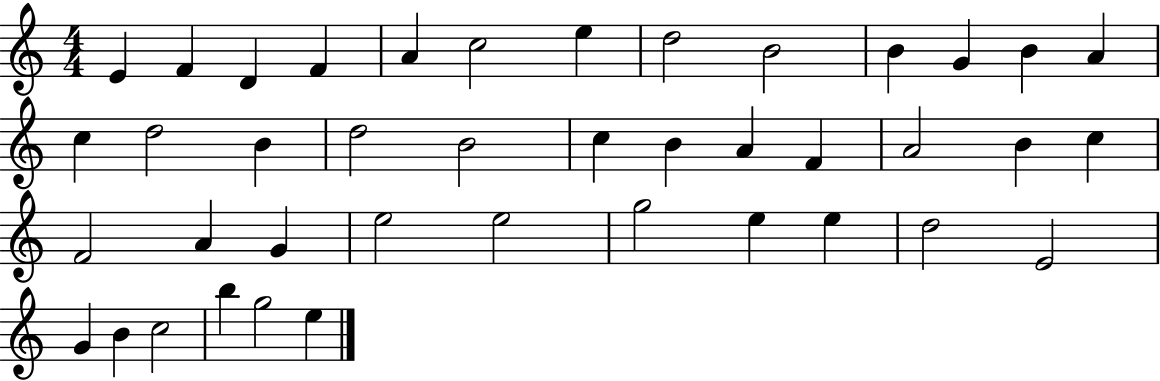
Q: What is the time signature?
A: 4/4